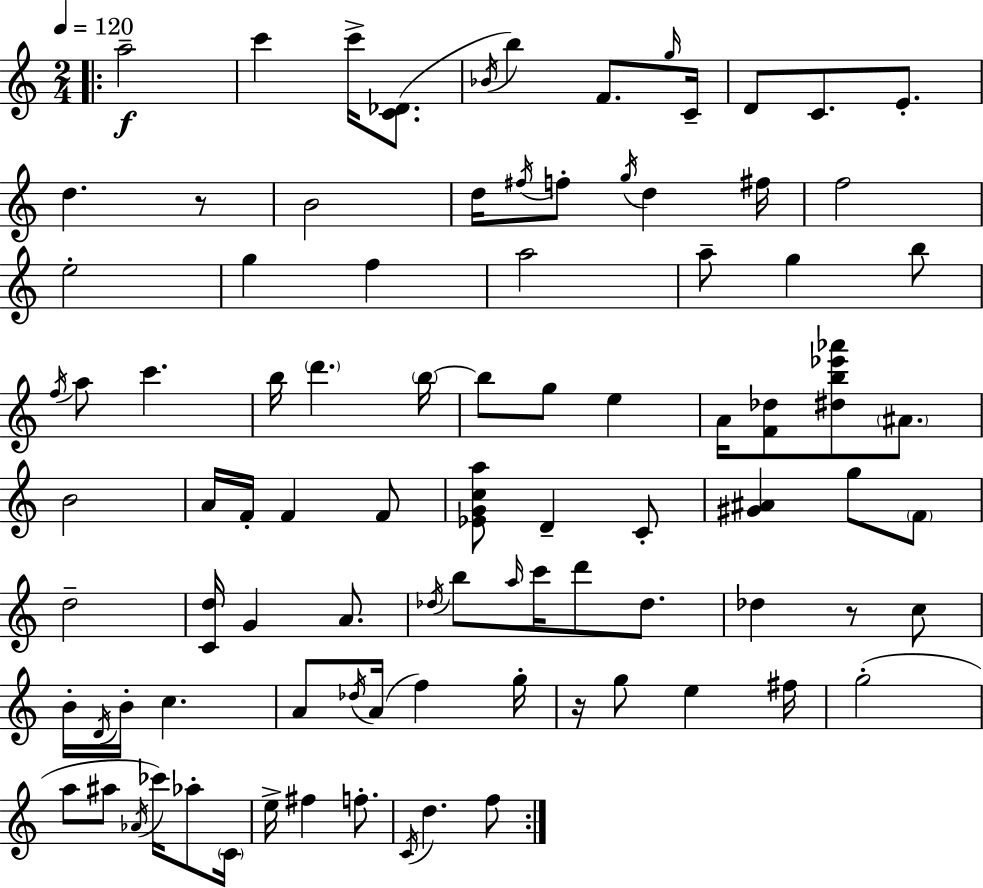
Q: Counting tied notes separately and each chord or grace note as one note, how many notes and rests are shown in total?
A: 92